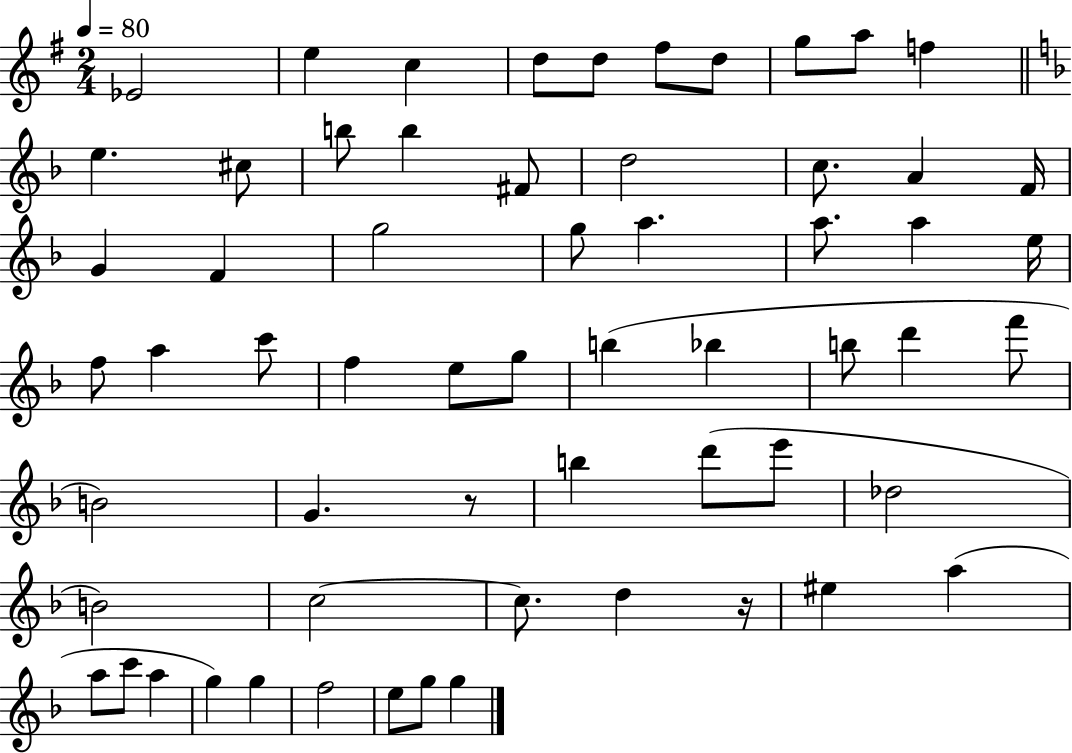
X:1
T:
M:2/4
L:1/8
Q:1/4=80
K:G
_E4 | e2 c2 | d d f d | g a =f2 ||
K:F
e3 ^c | =b =b2 ^F | d4 | c3/2 A2 F/2 |
G2 F2 | g4 | g a3 | a3/2 a2 e/2 |
f a2 c' | f2 e g | (=b2 _b2 | =b d'2 f' |
=B4) | G3 z | =b2 (d' e' | _d4 |
=B4) | c4- | c3/2 d2 z/2 | ^e2 (a2 |
a c' a2 | g2) g2 | f4 | e g g2 |]